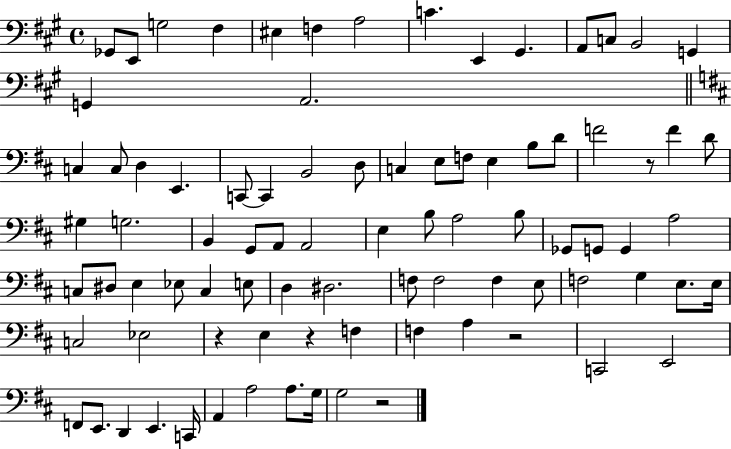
{
  \clef bass
  \time 4/4
  \defaultTimeSignature
  \key a \major
  ges,8 e,8 g2 fis4 | eis4 f4 a2 | c'4. e,4 gis,4. | a,8 c8 b,2 g,4 | \break g,4 a,2. | \bar "||" \break \key b \minor c4 c8 d4 e,4. | c,8~ c,4 b,2 d8 | c4 e8 f8 e4 b8 d'8 | f'2 r8 f'4 d'8 | \break gis4 g2. | b,4 g,8 a,8 a,2 | e4 b8 a2 b8 | ges,8 g,8 g,4 a2 | \break c8 dis8 e4 ees8 c4 e8 | d4 dis2. | f8 f2 f4 e8 | f2 g4 e8. e16 | \break c2 ees2 | r4 e4 r4 f4 | f4 a4 r2 | c,2 e,2 | \break f,8 e,8. d,4 e,4. c,16 | a,4 a2 a8. g16 | g2 r2 | \bar "|."
}